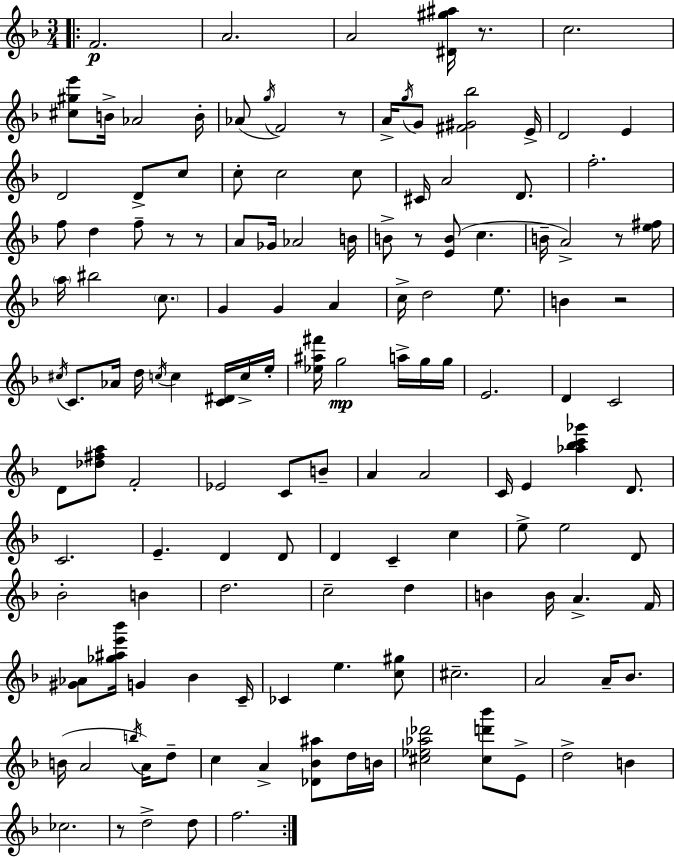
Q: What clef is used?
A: treble